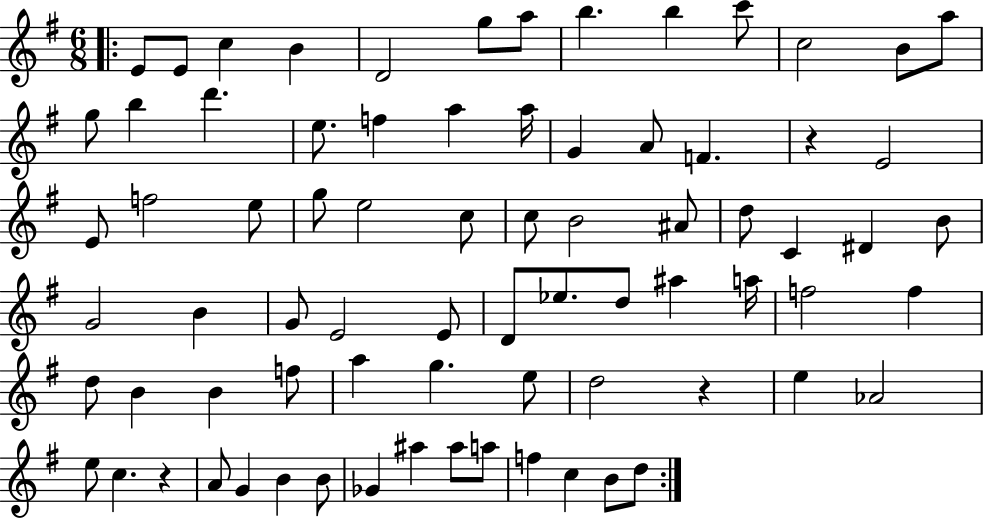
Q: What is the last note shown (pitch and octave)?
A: D5